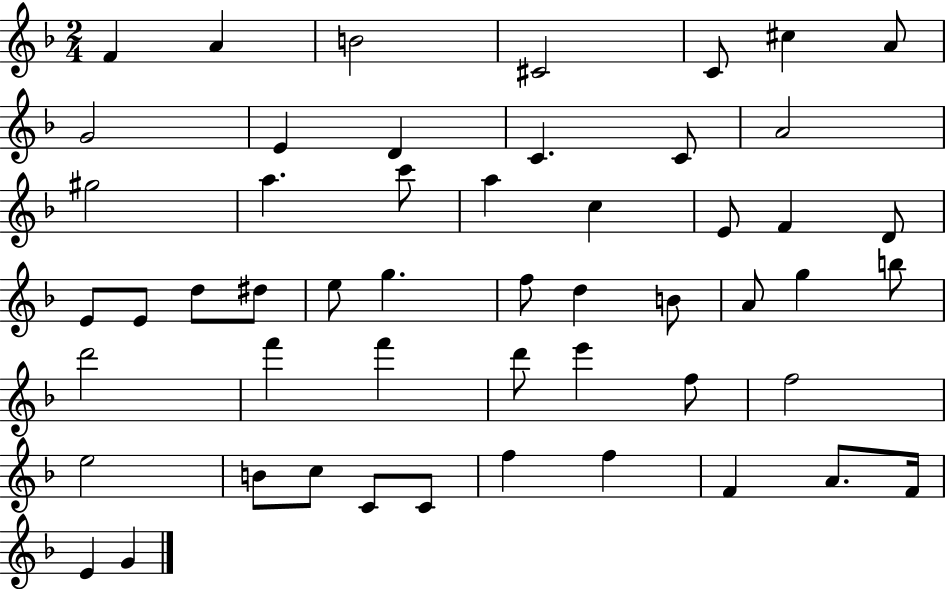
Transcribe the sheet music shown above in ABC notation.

X:1
T:
M:2/4
L:1/8
K:F
F2 A2 | =B4 | ^C4 | C ^c2 A |
G4 | E2 D2 | C3 C | A4 |
^g4 | a3 c' | a2 c2 | E F2 D |
E E d ^d | e g3 | f d2 =B | A g2 =b |
d'4 | f'2 f'2 | d' e'2 f | f4 |
e4 | =B c C C | f2 f2 | F2 A3/2 F/2 |
E2 G2 |]